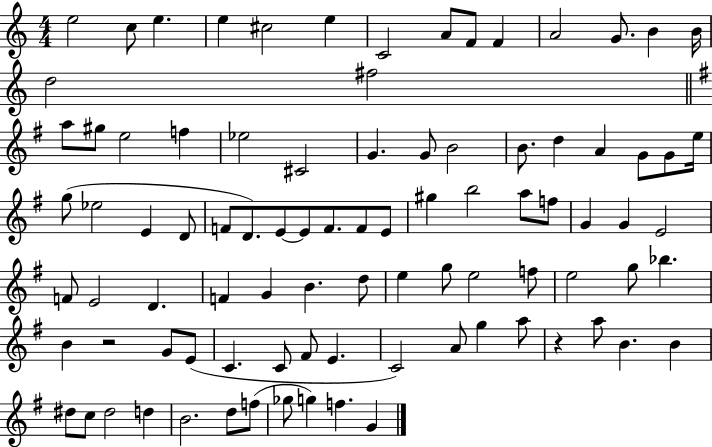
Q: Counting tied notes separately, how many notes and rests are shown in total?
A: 90